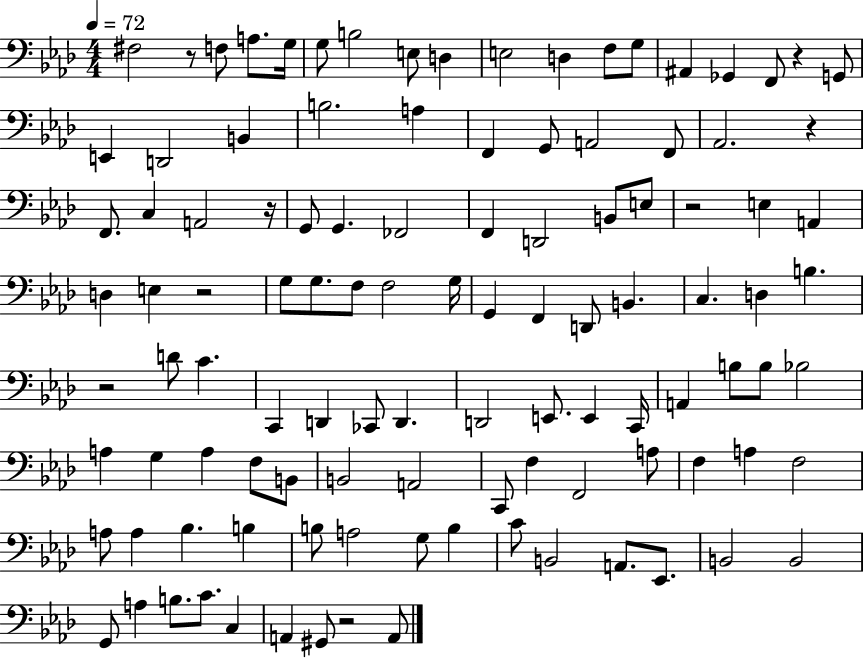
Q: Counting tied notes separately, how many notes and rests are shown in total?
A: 110